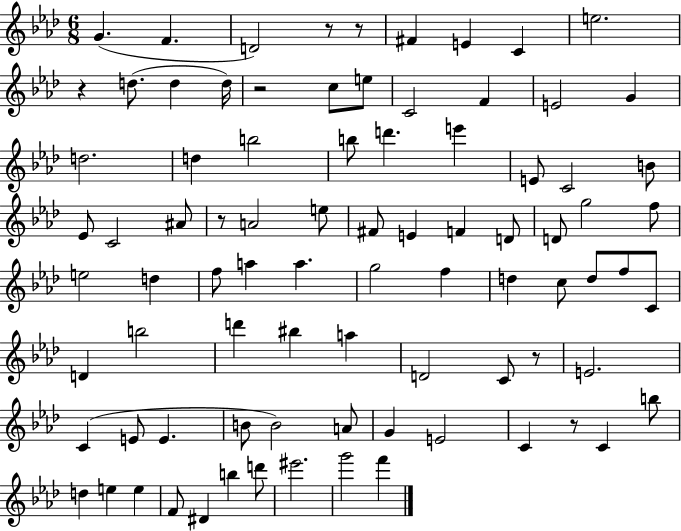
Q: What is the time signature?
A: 6/8